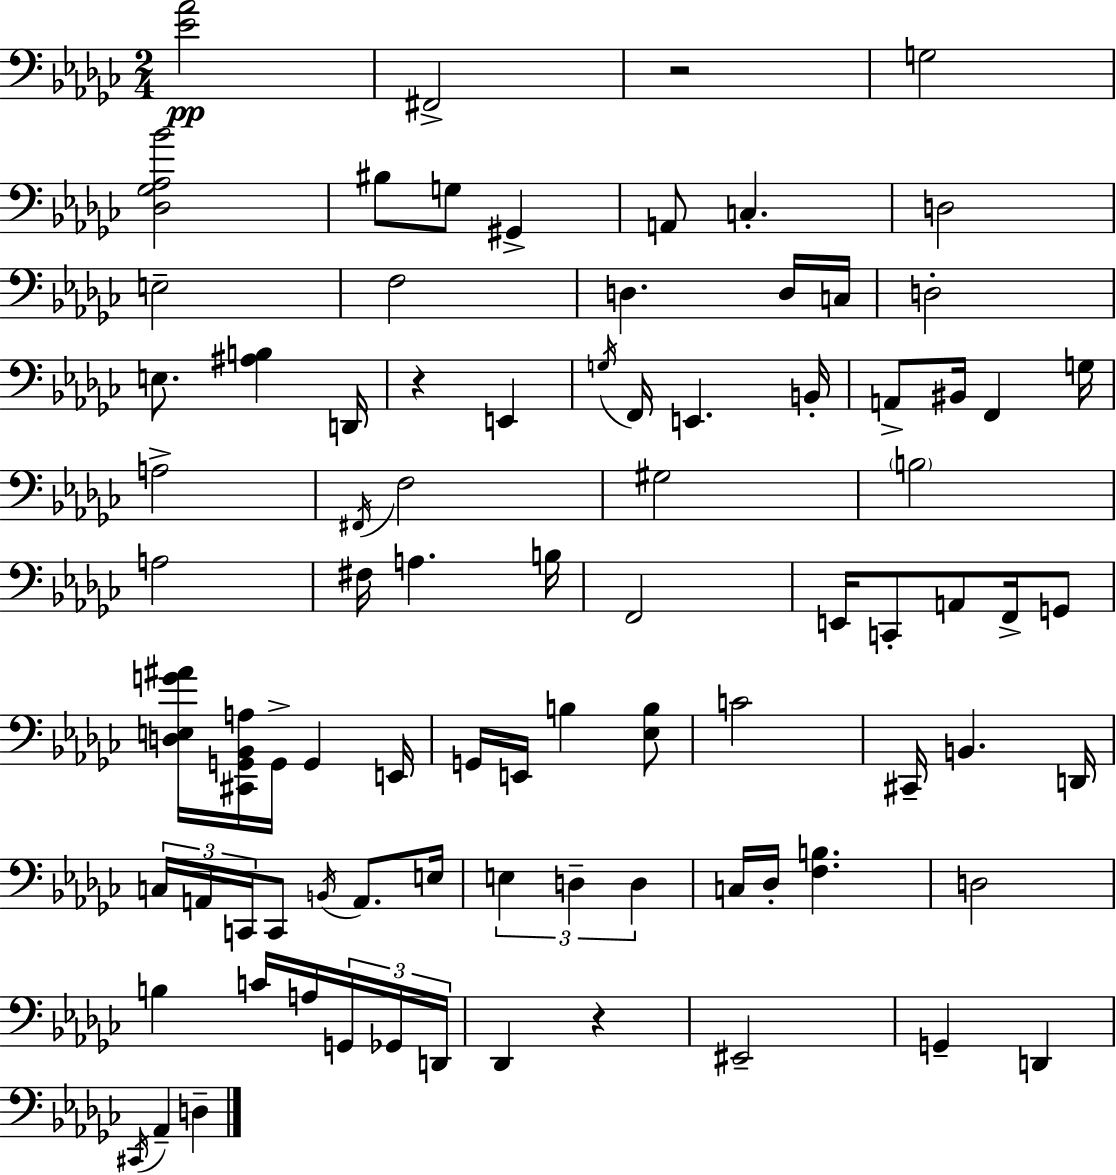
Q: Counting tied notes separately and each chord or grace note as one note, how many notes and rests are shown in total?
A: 86